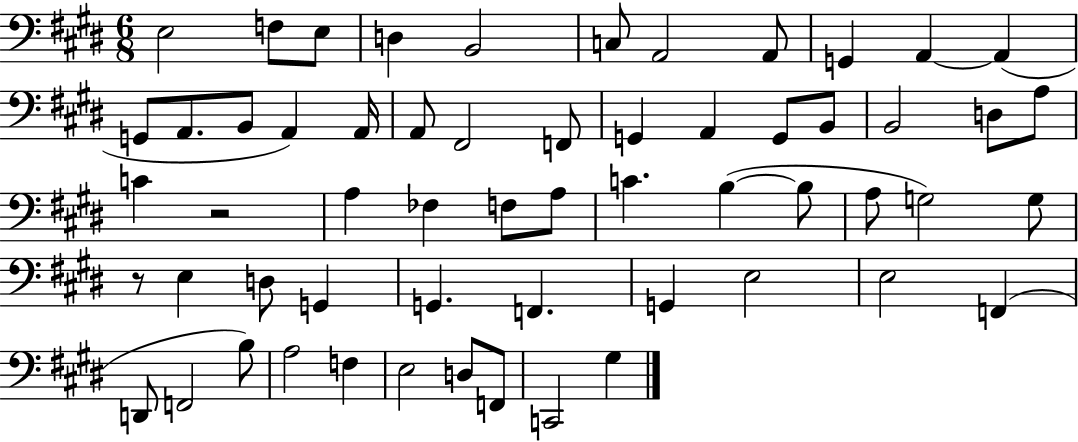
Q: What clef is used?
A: bass